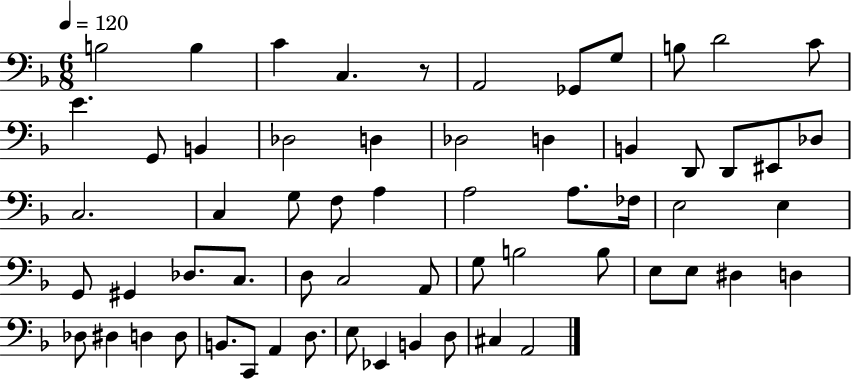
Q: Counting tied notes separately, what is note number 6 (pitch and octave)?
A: Gb2